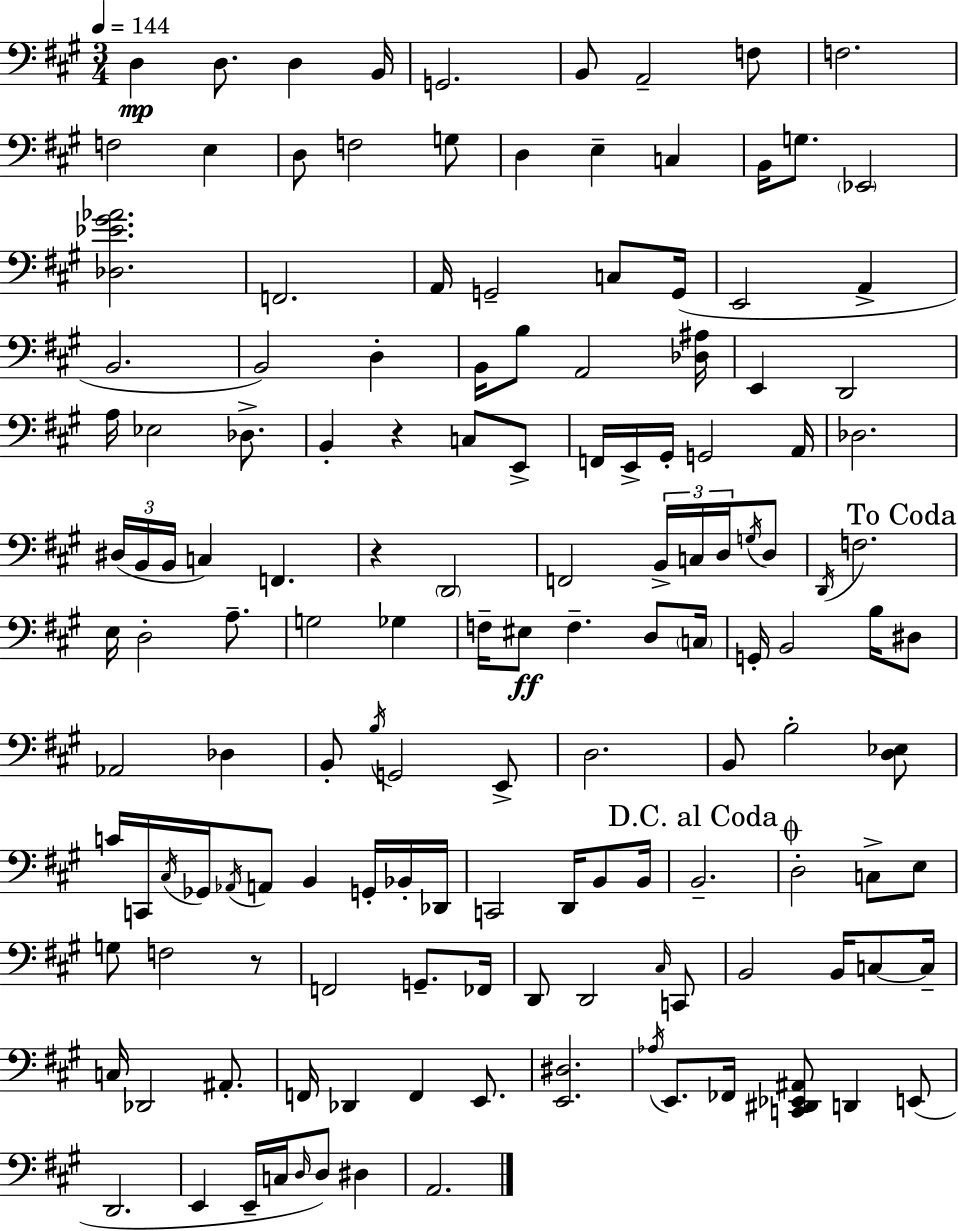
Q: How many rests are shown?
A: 3